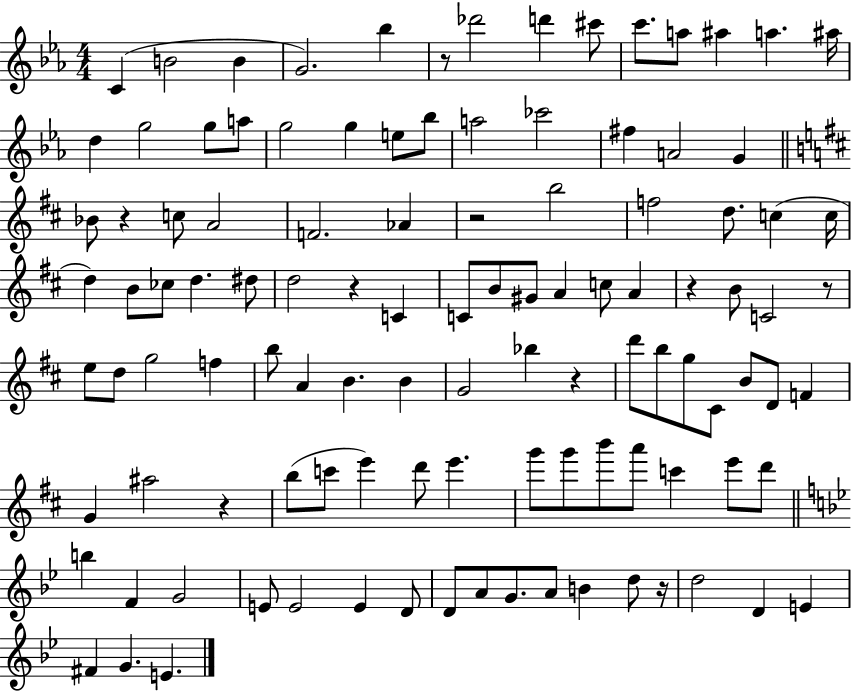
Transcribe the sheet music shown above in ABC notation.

X:1
T:
M:4/4
L:1/8
K:Eb
(C2 =B4 =B2 | G6) b2 | z _d'4 =d'2 ^c' | c'3/2 =a ^a2 =a3 ^a/2 |
d2 g4 g =a | g4 g2 =e b | =a4 _c'4 | ^f2 =A4 G2 ||
K:D
_B z2 =c A4 | =F6 _A2 | z4 b4 | =f4 d3/2 (=c2 =c/2 |
d2) B _c d3 ^d | d4 z2 =C2 | =C B ^G A2 =c A2 | z2 B =C4 z |
e d g4 =f2 | b A2 B3 B2 | G4 _b2 z2 | d' b g C B D =F2 |
G2 ^a4 z2 | (b =c' e'2) d' e'3 | g' g' b' a' =c'2 e' d' ||
K:Bb
=b2 F2 G4 | =E =E4 =E2 D | D A G3/2 A =B2 d z/2 | d4 D2 =E2 |
^F2 G3 =E3 |]